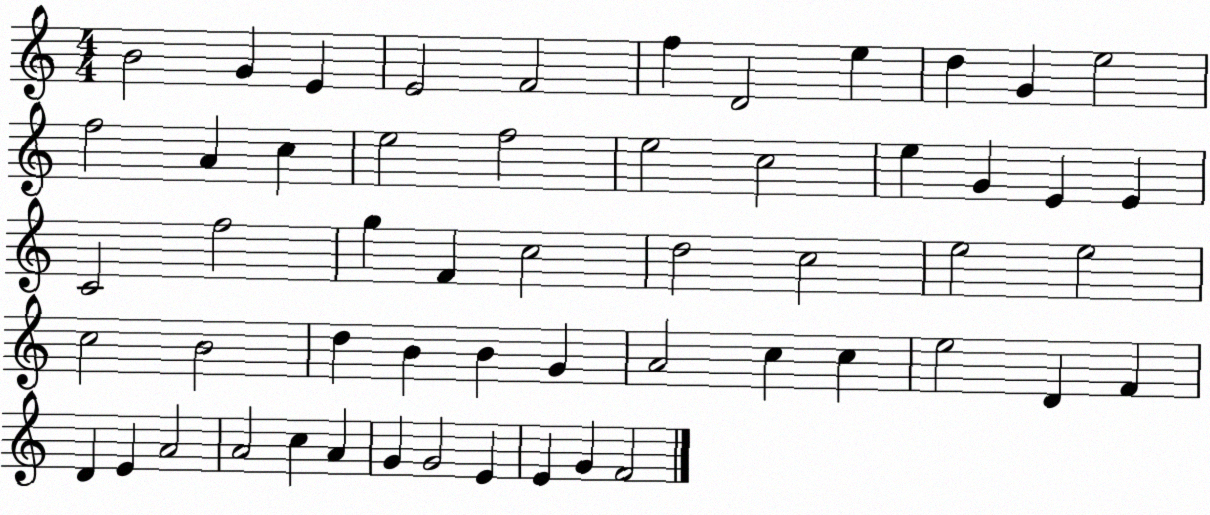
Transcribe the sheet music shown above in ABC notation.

X:1
T:
M:4/4
L:1/8
K:C
B4 G2 E2 | E4 F4 | f2 D4 e2 | d2 G2 e4 |
f4 A2 c2 | e4 f4 | e4 c4 | e2 G2 E2 E2 |
C4 f4 | g2 F2 c4 | d4 c4 | e4 e4 |
c4 B4 | d2 B2 B2 G2 | A4 c2 c2 | e4 D2 F2 |
D2 E2 A4 | A4 c2 A2 | G2 G4 E2 | E2 G2 F4 |]